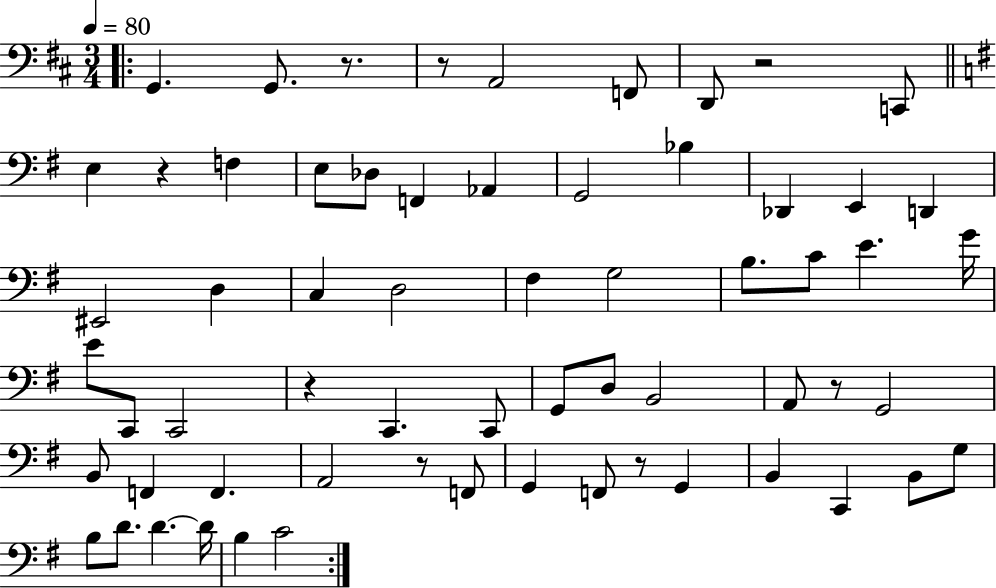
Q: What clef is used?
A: bass